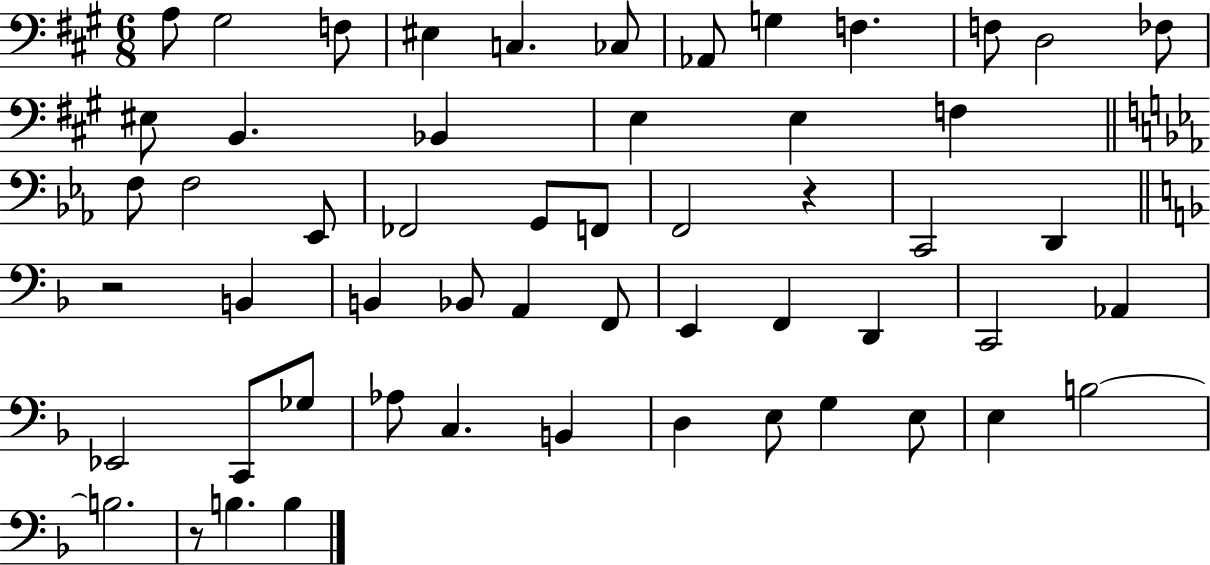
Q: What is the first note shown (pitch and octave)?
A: A3